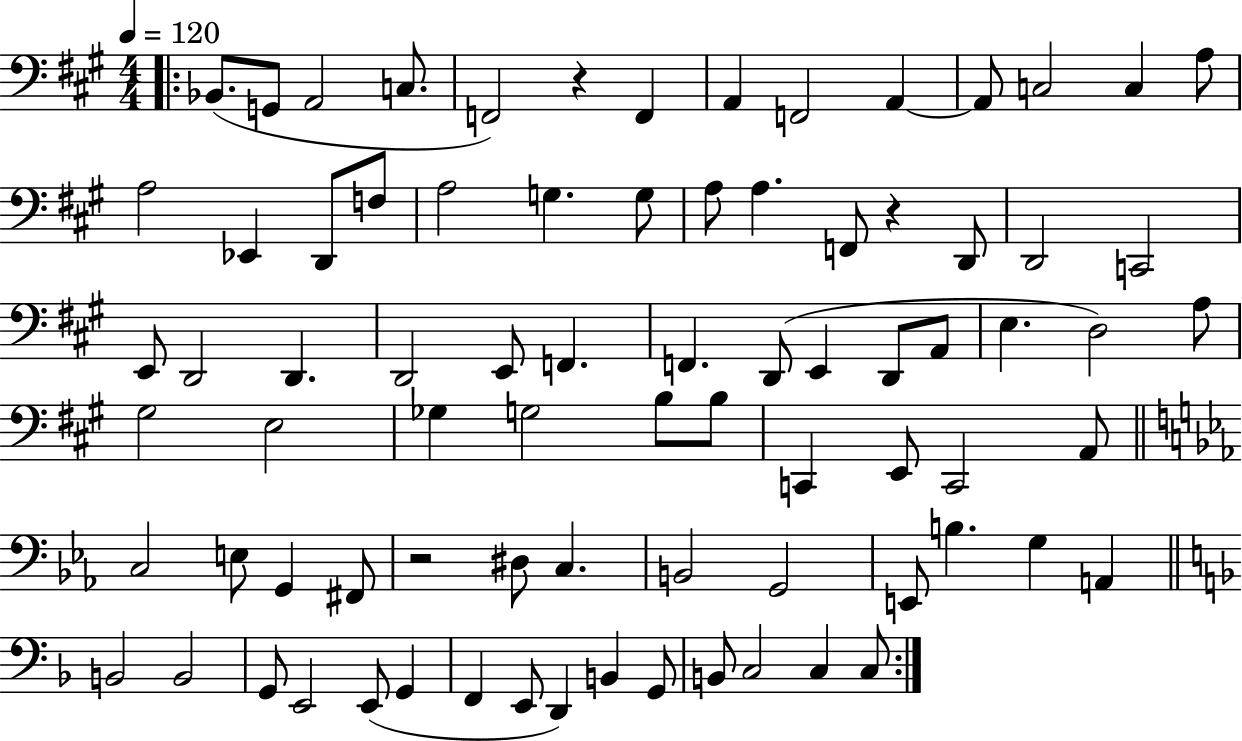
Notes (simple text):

Bb2/e. G2/e A2/h C3/e. F2/h R/q F2/q A2/q F2/h A2/q A2/e C3/h C3/q A3/e A3/h Eb2/q D2/e F3/e A3/h G3/q. G3/e A3/e A3/q. F2/e R/q D2/e D2/h C2/h E2/e D2/h D2/q. D2/h E2/e F2/q. F2/q. D2/e E2/q D2/e A2/e E3/q. D3/h A3/e G#3/h E3/h Gb3/q G3/h B3/e B3/e C2/q E2/e C2/h A2/e C3/h E3/e G2/q F#2/e R/h D#3/e C3/q. B2/h G2/h E2/e B3/q. G3/q A2/q B2/h B2/h G2/e E2/h E2/e G2/q F2/q E2/e D2/q B2/q G2/e B2/e C3/h C3/q C3/e